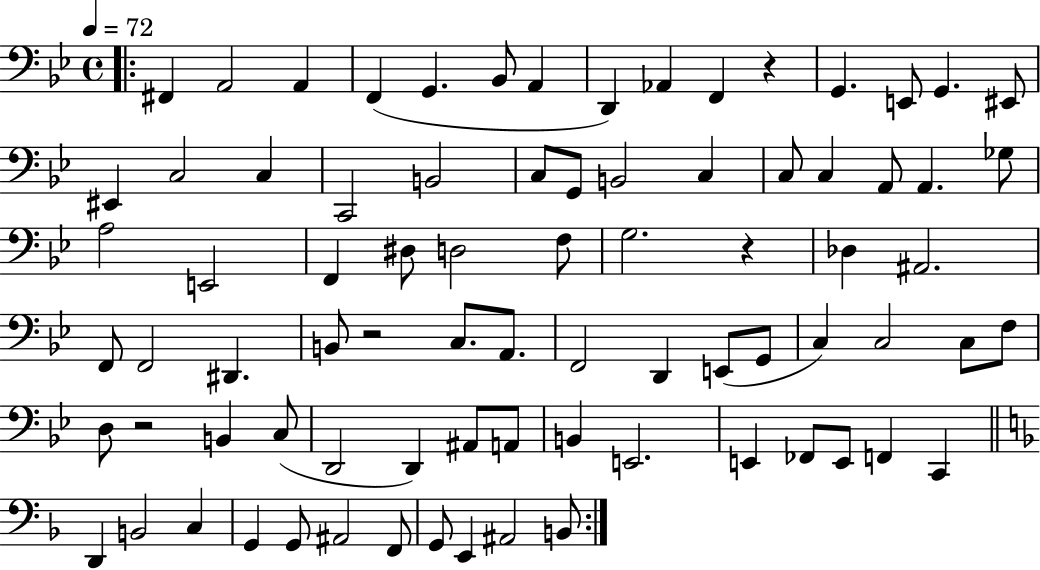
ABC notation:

X:1
T:
M:C
L:1/8
Q:1/4=72
K:Bb clef=bass
|: ^F,,2 A,,4 A,,2 | (F,,2 G,,3 B,, A,,2 | D,,2) _A,,2 F,,2 z2 | G,,3 =E,, G,,3 ^E,, |
^E,,2 C,4 C,2 | C,,4 =B,,4 | C, G,, =B,,4 C,2 | C, C,2 A,, A,,3 _G, |
A,4 =E,,4 | F,,2 ^D, =D,4 F, | G,6 z2 | _D,2 ^A,,6 |
F,, F,,4 ^D,,3 | =B,, z4 C,3/2 A,,3/2 | F,,4 D,,2 (=E,, G,, | C,2) C,4 C, F, |
D, z4 =B,,2 (C, | D,,4 D,,2) ^A,, =A,, | =B,,2 =E,,6 | =E,,2 _F,, =E,, =F,,2 C,,2 ||
K:Dm clef=bass
D,,2 =B,,4 C,2 | G,,2 G,, ^A,,4 F,, | G,, E,,2 ^A,,4 =B,, :|